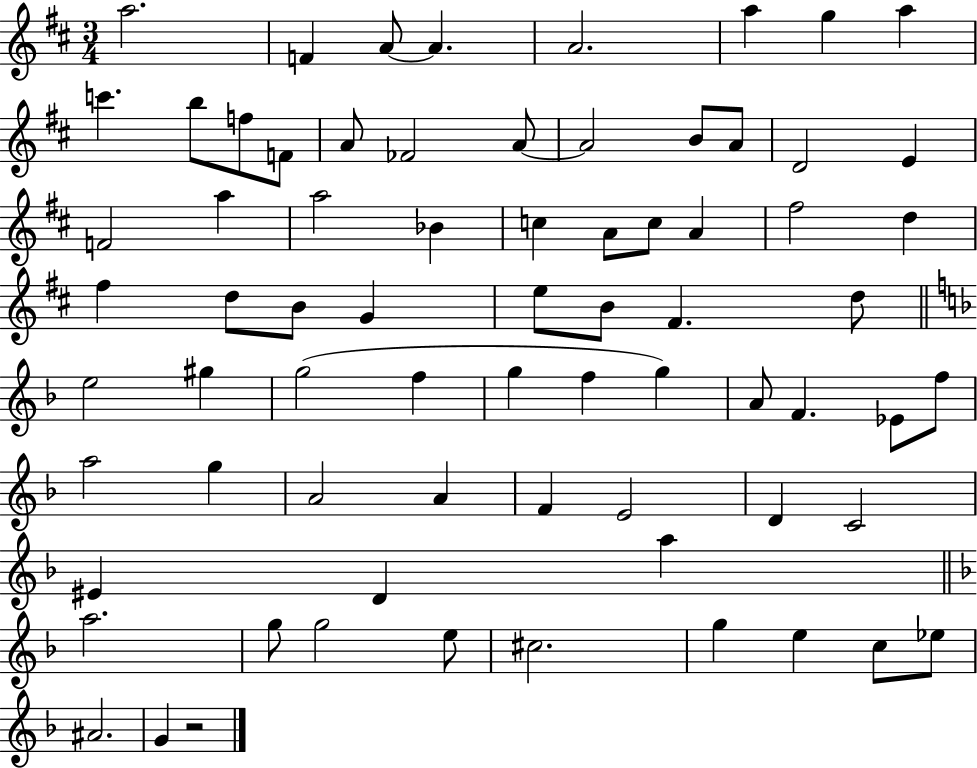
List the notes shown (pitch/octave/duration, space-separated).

A5/h. F4/q A4/e A4/q. A4/h. A5/q G5/q A5/q C6/q. B5/e F5/e F4/e A4/e Fb4/h A4/e A4/h B4/e A4/e D4/h E4/q F4/h A5/q A5/h Bb4/q C5/q A4/e C5/e A4/q F#5/h D5/q F#5/q D5/e B4/e G4/q E5/e B4/e F#4/q. D5/e E5/h G#5/q G5/h F5/q G5/q F5/q G5/q A4/e F4/q. Eb4/e F5/e A5/h G5/q A4/h A4/q F4/q E4/h D4/q C4/h E#4/q D4/q A5/q A5/h. G5/e G5/h E5/e C#5/h. G5/q E5/q C5/e Eb5/e A#4/h. G4/q R/h